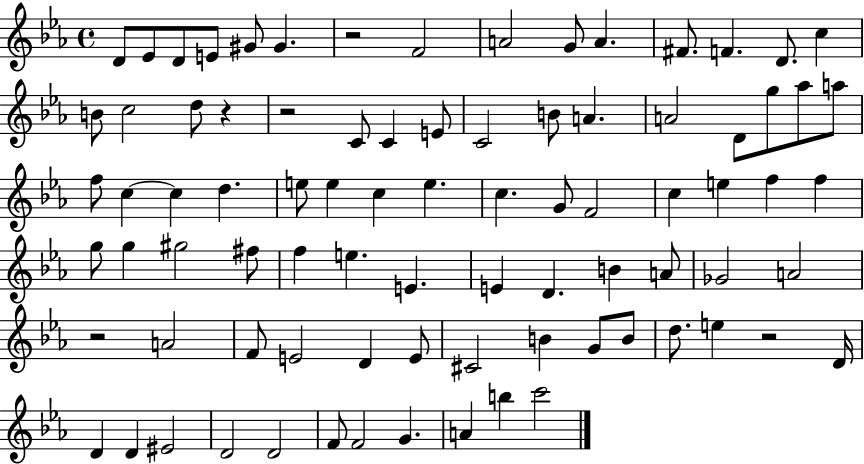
{
  \clef treble
  \time 4/4
  \defaultTimeSignature
  \key ees \major
  d'8 ees'8 d'8 e'8 gis'8 gis'4. | r2 f'2 | a'2 g'8 a'4. | fis'8. f'4. d'8. c''4 | \break b'8 c''2 d''8 r4 | r2 c'8 c'4 e'8 | c'2 b'8 a'4. | a'2 d'8 g''8 aes''8 a''8 | \break f''8 c''4~ c''4 d''4. | e''8 e''4 c''4 e''4. | c''4. g'8 f'2 | c''4 e''4 f''4 f''4 | \break g''8 g''4 gis''2 fis''8 | f''4 e''4. e'4. | e'4 d'4. b'4 a'8 | ges'2 a'2 | \break r2 a'2 | f'8 e'2 d'4 e'8 | cis'2 b'4 g'8 b'8 | d''8. e''4 r2 d'16 | \break d'4 d'4 eis'2 | d'2 d'2 | f'8 f'2 g'4. | a'4 b''4 c'''2 | \break \bar "|."
}